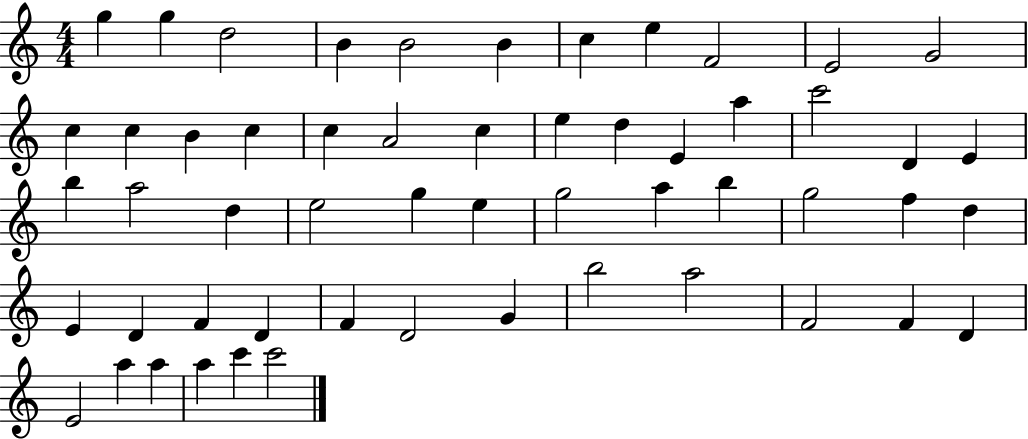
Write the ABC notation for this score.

X:1
T:
M:4/4
L:1/8
K:C
g2 g2 d4 | B2 B4 B2 | c2 e2 F4 | E4 G4 |
c2 c2 B2 c2 | c2 A4 c2 | e2 d2 E2 a2 | c'4 D2 E2 |
b2 a4 d2 | e4 g2 e2 | g4 a2 b2 | g4 f2 d2 |
E2 D2 F2 D2 | F2 D4 G2 | b4 a4 | F4 F2 D2 |
E4 a2 a2 | a2 c'2 c'4 |]